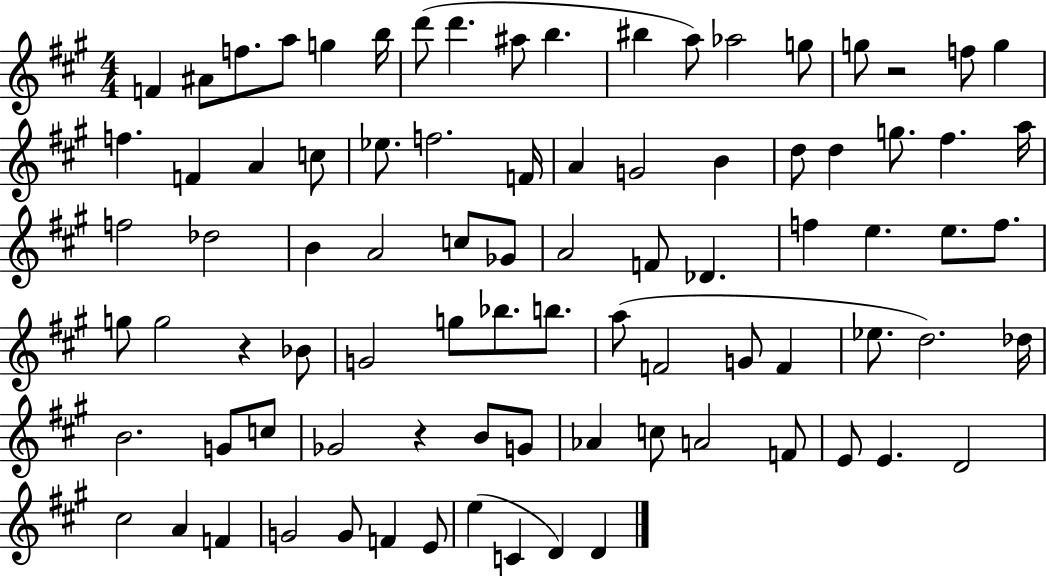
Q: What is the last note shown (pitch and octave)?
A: D4